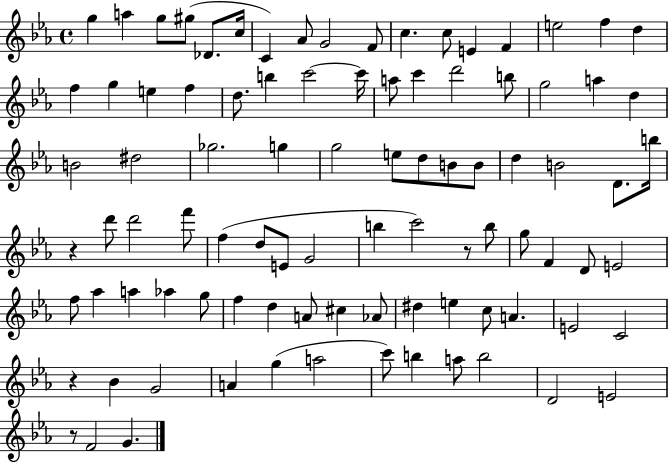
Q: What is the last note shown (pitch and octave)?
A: G4